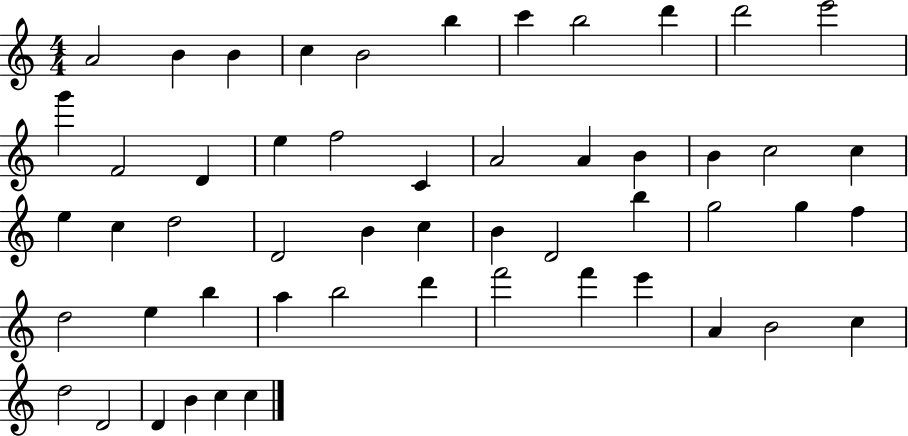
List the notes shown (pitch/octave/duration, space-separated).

A4/h B4/q B4/q C5/q B4/h B5/q C6/q B5/h D6/q D6/h E6/h G6/q F4/h D4/q E5/q F5/h C4/q A4/h A4/q B4/q B4/q C5/h C5/q E5/q C5/q D5/h D4/h B4/q C5/q B4/q D4/h B5/q G5/h G5/q F5/q D5/h E5/q B5/q A5/q B5/h D6/q F6/h F6/q E6/q A4/q B4/h C5/q D5/h D4/h D4/q B4/q C5/q C5/q